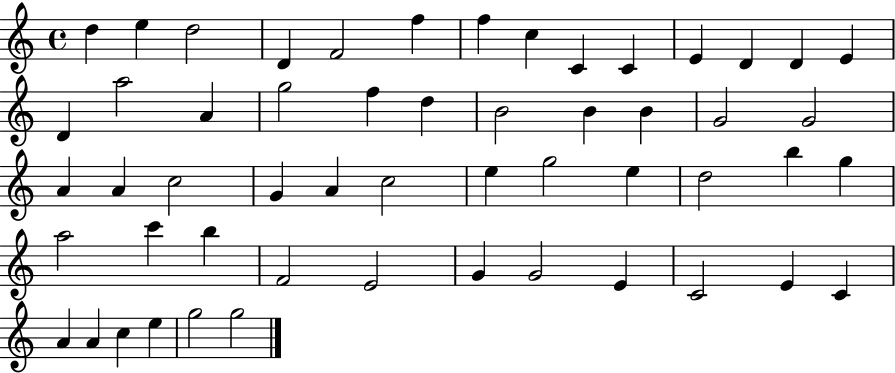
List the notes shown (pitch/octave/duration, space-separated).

D5/q E5/q D5/h D4/q F4/h F5/q F5/q C5/q C4/q C4/q E4/q D4/q D4/q E4/q D4/q A5/h A4/q G5/h F5/q D5/q B4/h B4/q B4/q G4/h G4/h A4/q A4/q C5/h G4/q A4/q C5/h E5/q G5/h E5/q D5/h B5/q G5/q A5/h C6/q B5/q F4/h E4/h G4/q G4/h E4/q C4/h E4/q C4/q A4/q A4/q C5/q E5/q G5/h G5/h